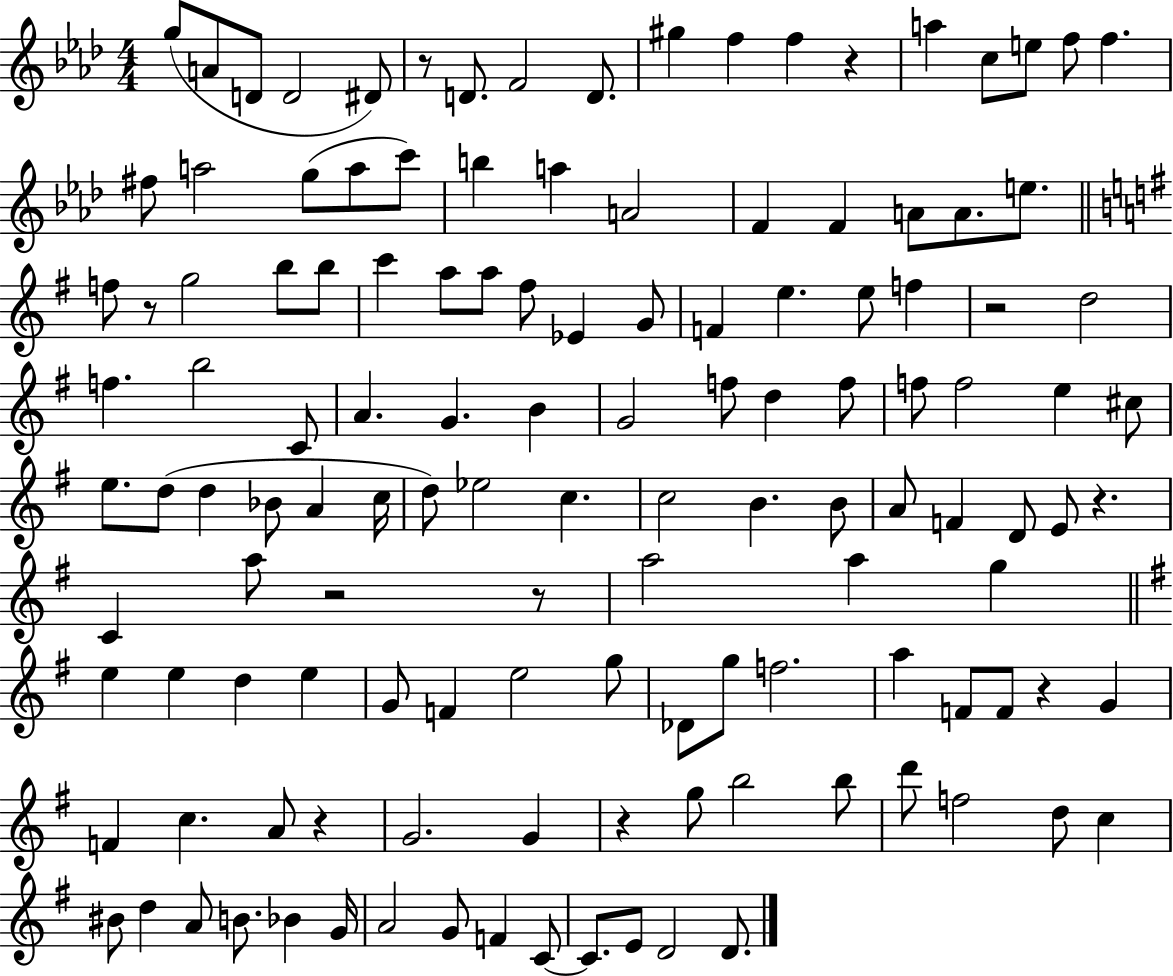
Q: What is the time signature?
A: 4/4